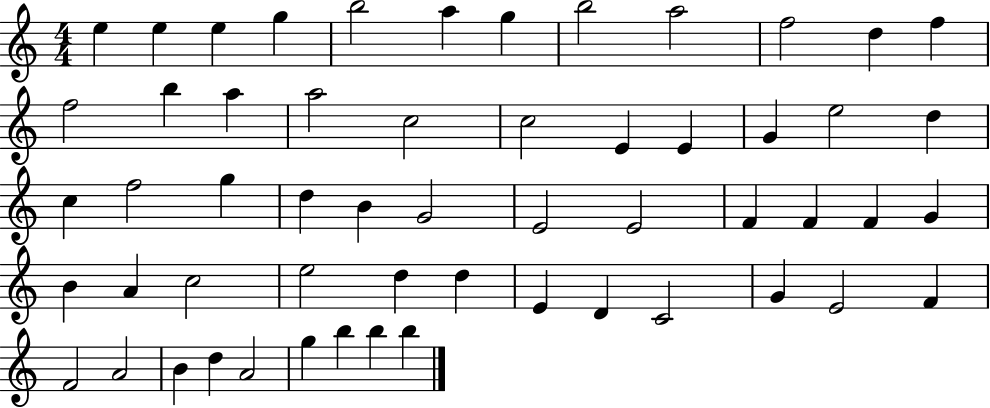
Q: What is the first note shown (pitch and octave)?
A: E5